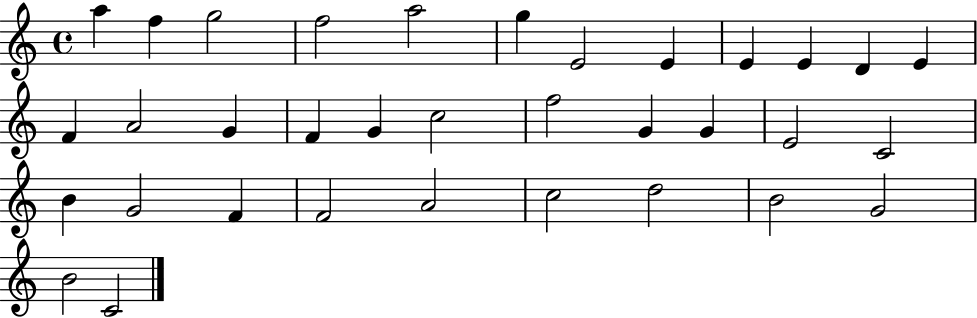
{
  \clef treble
  \time 4/4
  \defaultTimeSignature
  \key c \major
  a''4 f''4 g''2 | f''2 a''2 | g''4 e'2 e'4 | e'4 e'4 d'4 e'4 | \break f'4 a'2 g'4 | f'4 g'4 c''2 | f''2 g'4 g'4 | e'2 c'2 | \break b'4 g'2 f'4 | f'2 a'2 | c''2 d''2 | b'2 g'2 | \break b'2 c'2 | \bar "|."
}